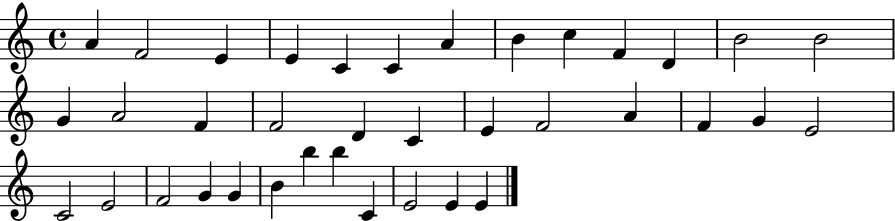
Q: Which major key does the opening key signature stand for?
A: C major